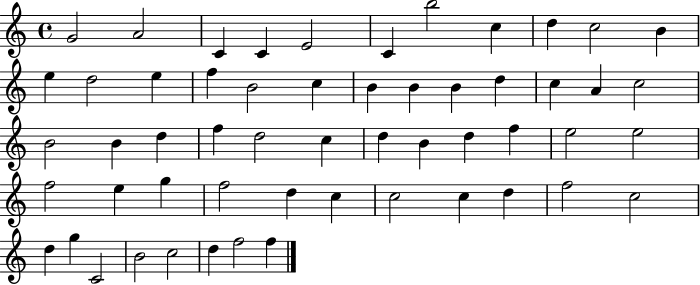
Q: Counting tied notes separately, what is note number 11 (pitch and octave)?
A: B4